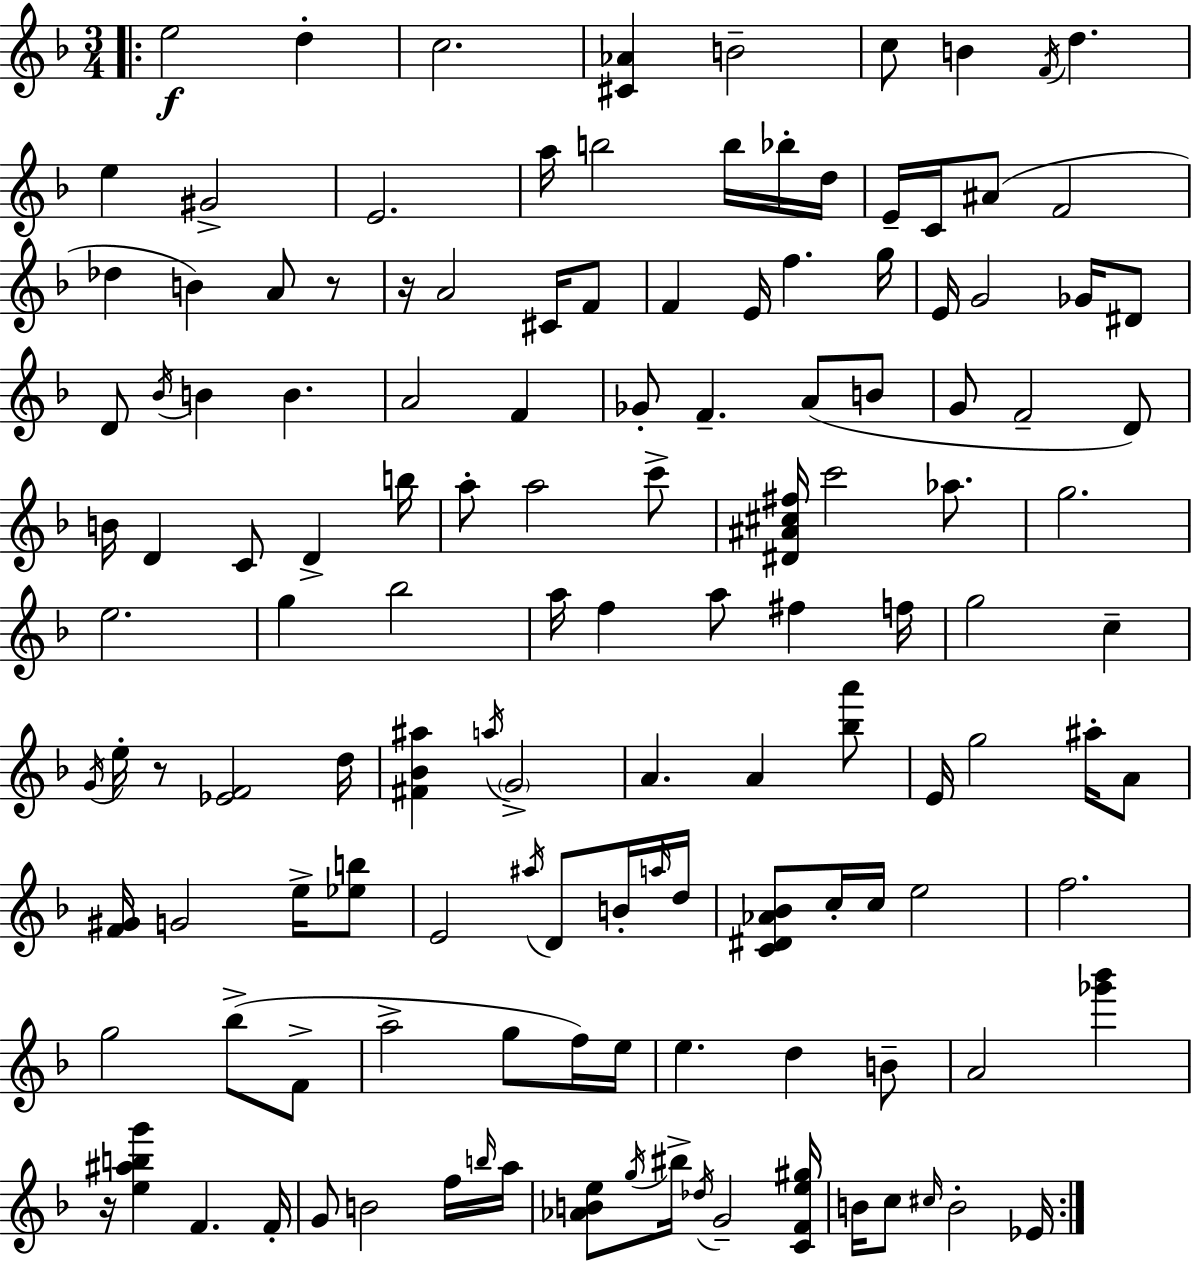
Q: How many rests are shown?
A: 4